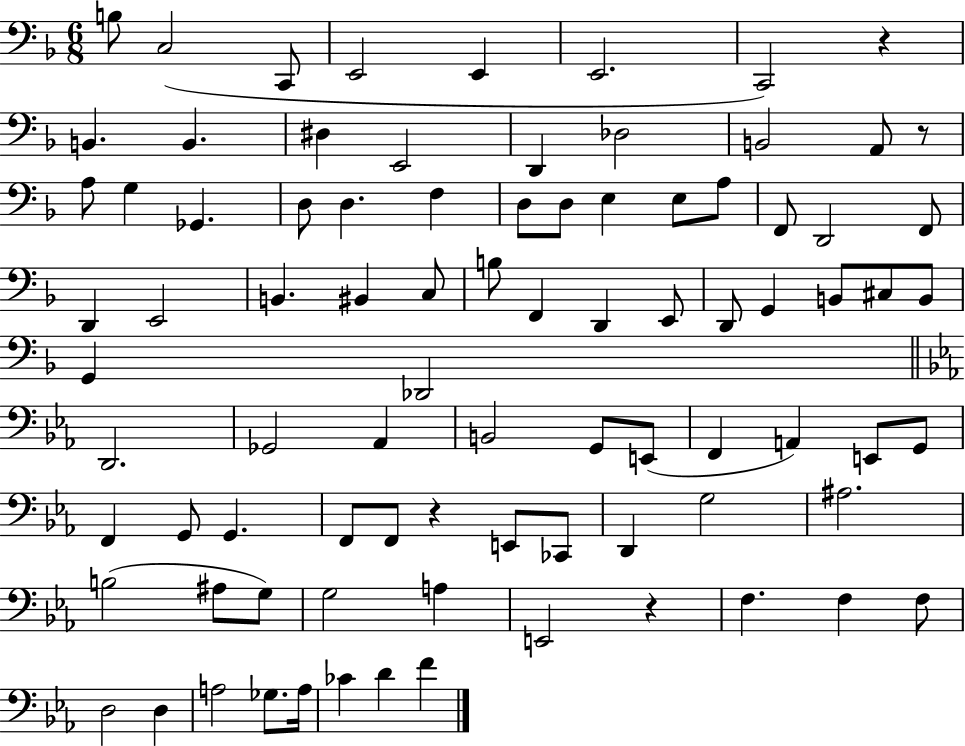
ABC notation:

X:1
T:
M:6/8
L:1/8
K:F clef=bass
=B, (C,4 C,, | E,,4 E,,2 | E,,6 | C,,4) z2 |
=B,,3 =B,,3 | ^D,2 E,,4 | D,,2 _D,4 | =B,,4 A,, z |
A, G,2 _G,,3 | D, D,3 F,2 | D, D, E,2 E, A, | F,, D,,4 F,, |
D,,2 E,,4 | =B,,3 ^B,,2 C, | =B, F,,2 D,,2 E,, | D,, G,,2 =B,, ^C, =B,, |
G,,2 _D,,4 ||
K:Eb clef=bass
D,,6 | _G,,4 A,,2 | =B,,4 G,, (=E,, | F,,2 =A,,2) =E,, G,, |
F,,2 G,, G,,3 | F,, F,, z2 =E,, _C,, | D,,2 G,4 | ^A,6 |
(=B,4 ^A, G,) | G,4 =A,2 | =E,,4 z2 | F,3 F,2 F, |
D,4 D,2 | =A,4 _G,3/2 =A,/2 | _C2 D2 F2 |]